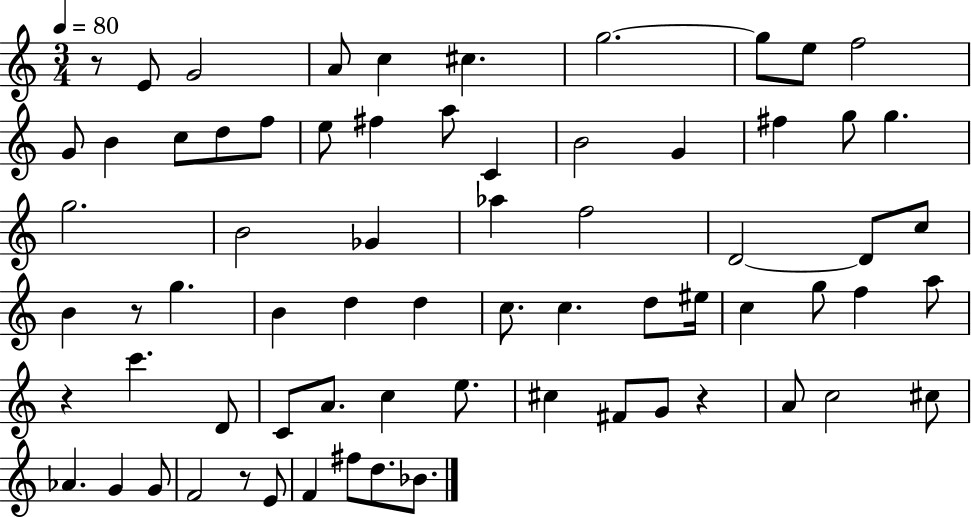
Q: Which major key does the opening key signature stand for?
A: C major